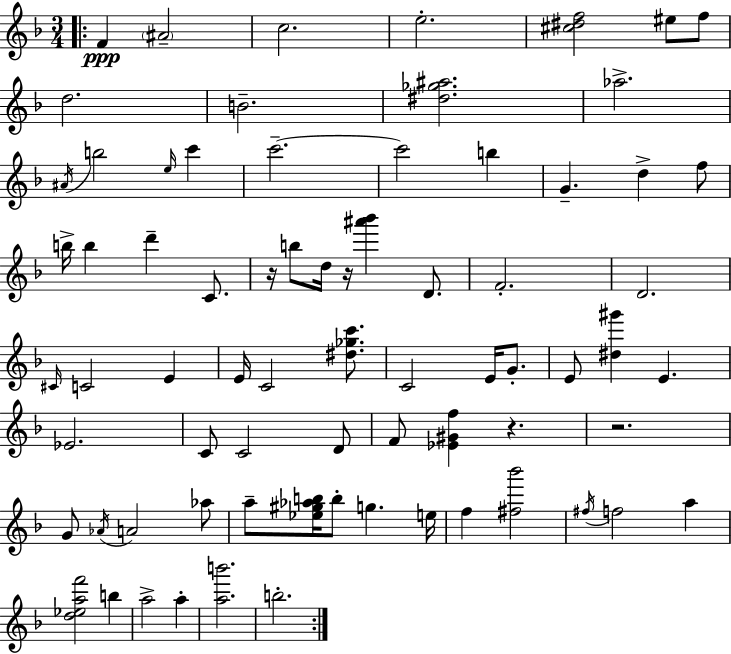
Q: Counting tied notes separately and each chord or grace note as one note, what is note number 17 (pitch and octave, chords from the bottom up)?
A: C6